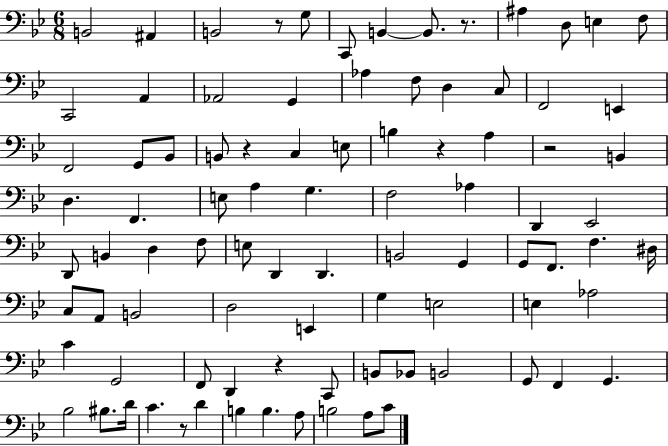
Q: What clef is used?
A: bass